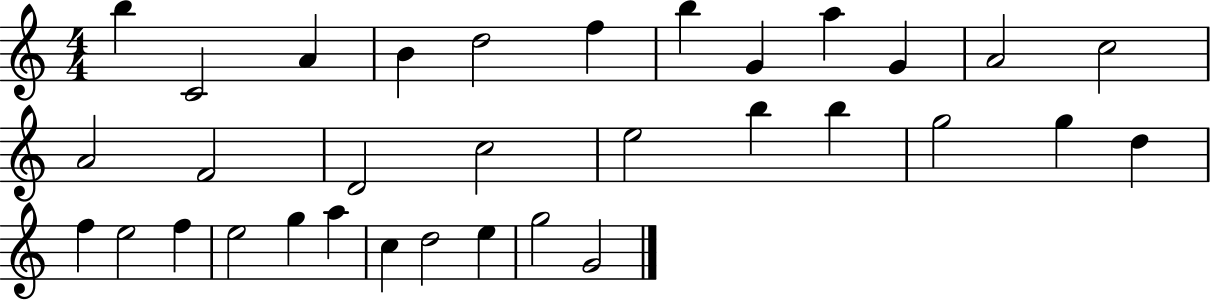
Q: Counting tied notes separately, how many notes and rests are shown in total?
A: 33